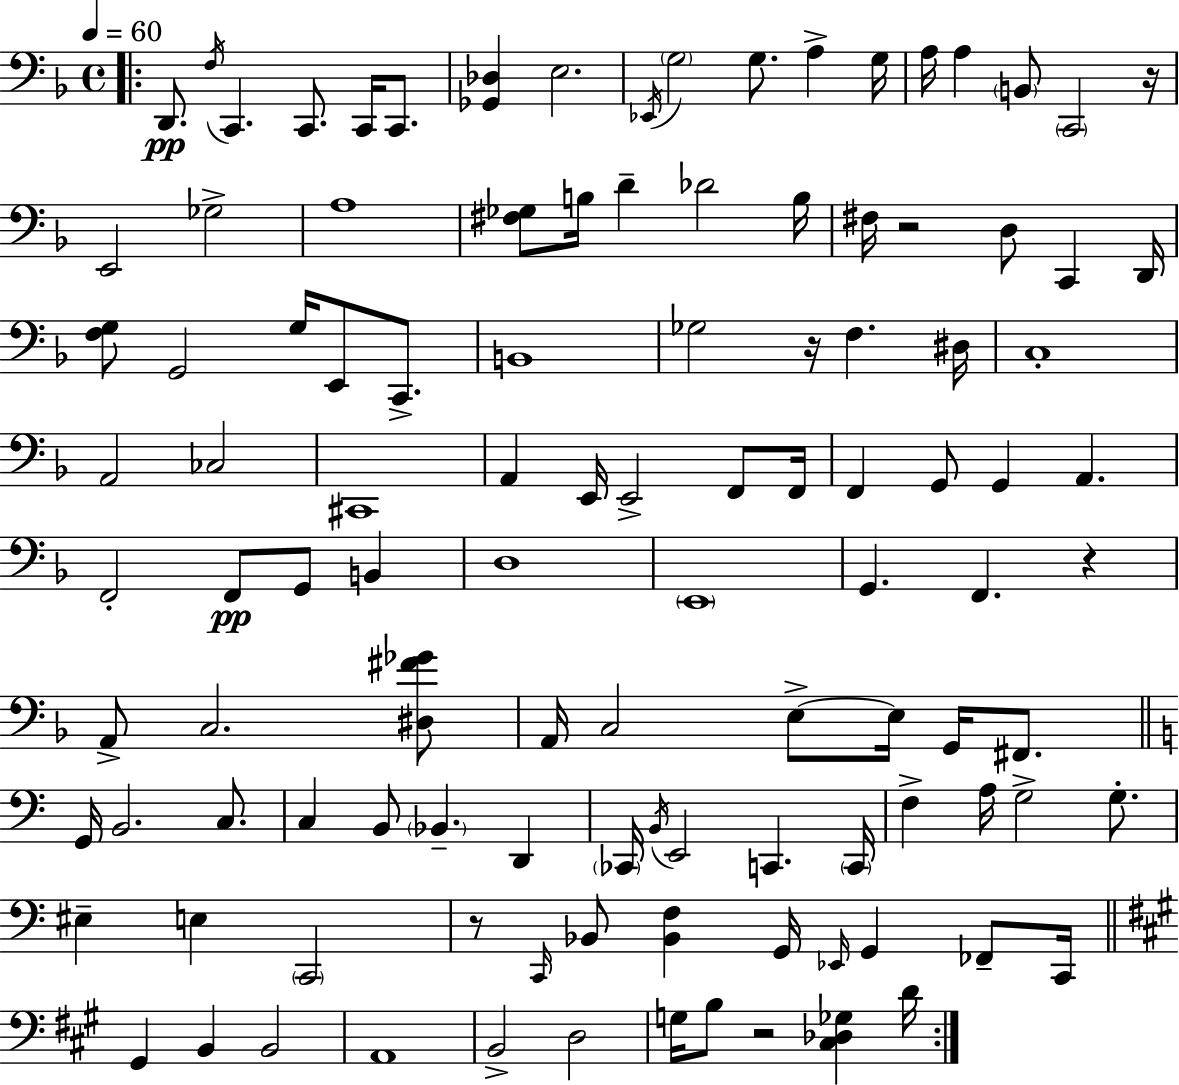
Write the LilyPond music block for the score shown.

{
  \clef bass
  \time 4/4
  \defaultTimeSignature
  \key d \minor
  \tempo 4 = 60
  \repeat volta 2 { \bar ".|:" d,8.\pp \acciaccatura { f16 } c,4. c,8. c,16 c,8. | <ges, des>4 e2. | \acciaccatura { ees,16 } \parenthesize g2 g8. a4-> g16 | a16 a4 \parenthesize b,8 \parenthesize c,2 r16 | \break e,2 ges2-> | a1 | <fis ges>8 b16 d'4-- des'2 b16 | fis16 r2 d8 c,4 d,16 | \break <f g>8 g,2 g16 e,8 c,8.-> | b,1 | ges2 r16 f4. dis16 | c1-. | \break a,2 ces2 | cis,1 | a,4 e,16 e,2-> f,8 f,16 | f,4 g,8 g,4 a,4. | \break f,2-. f,8\pp g,8 b,4 | d1 | \parenthesize e,1 | g,4. f,4. r4 | \break a,8-> c2. <dis fis' ges'>8 | a,16 c2 e8->~ e16 g,16 fis,8. | \bar "||" \break \key a \minor g,16 b,2. c8. | c4 b,8 \parenthesize bes,4.-- d,4 | \parenthesize ces,16 \acciaccatura { b,16 } e,2 c,4. \parenthesize c,16 | f4-> a16 g2-> g8.-. | \break eis4-- e4 \parenthesize c,2 | r8 \grace { c,16 } bes,8 <bes, f>4 g,16 \grace { ees,16 } g,4 fes,8-- c,16 | \bar "||" \break \key a \major gis,4 b,4 b,2 | a,1 | b,2-> d2 | g16 b8 r2 <cis des ges>4 d'16 | \break }
}